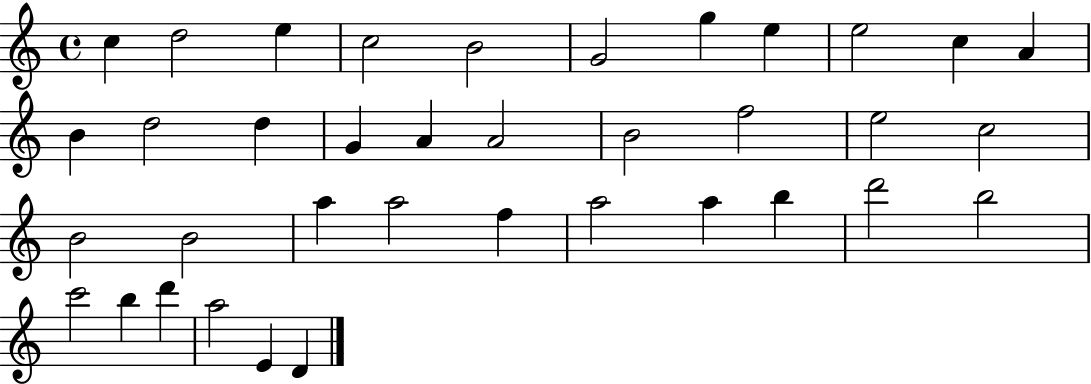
C5/q D5/h E5/q C5/h B4/h G4/h G5/q E5/q E5/h C5/q A4/q B4/q D5/h D5/q G4/q A4/q A4/h B4/h F5/h E5/h C5/h B4/h B4/h A5/q A5/h F5/q A5/h A5/q B5/q D6/h B5/h C6/h B5/q D6/q A5/h E4/q D4/q